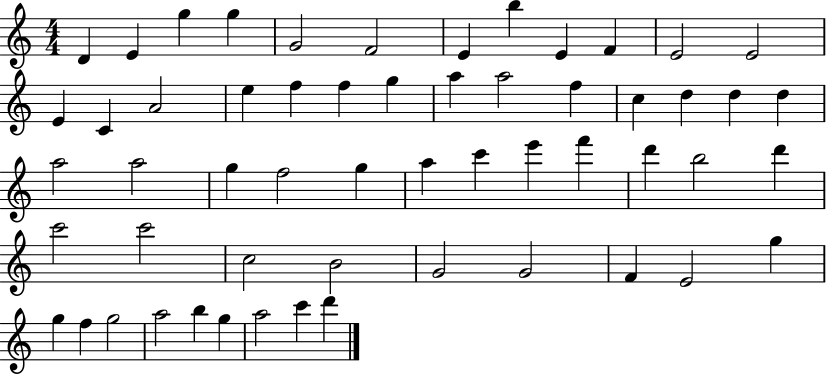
{
  \clef treble
  \numericTimeSignature
  \time 4/4
  \key c \major
  d'4 e'4 g''4 g''4 | g'2 f'2 | e'4 b''4 e'4 f'4 | e'2 e'2 | \break e'4 c'4 a'2 | e''4 f''4 f''4 g''4 | a''4 a''2 f''4 | c''4 d''4 d''4 d''4 | \break a''2 a''2 | g''4 f''2 g''4 | a''4 c'''4 e'''4 f'''4 | d'''4 b''2 d'''4 | \break c'''2 c'''2 | c''2 b'2 | g'2 g'2 | f'4 e'2 g''4 | \break g''4 f''4 g''2 | a''2 b''4 g''4 | a''2 c'''4 d'''4 | \bar "|."
}